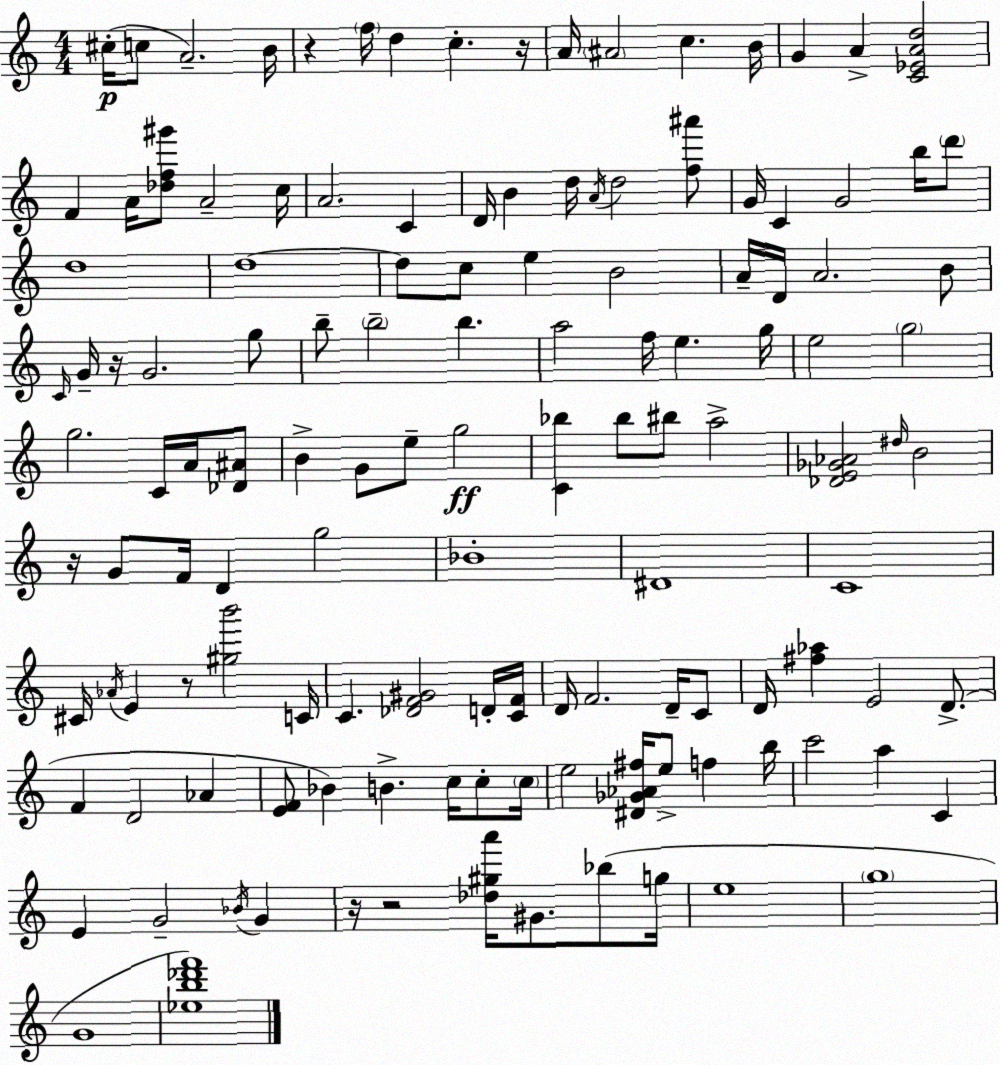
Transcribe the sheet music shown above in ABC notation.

X:1
T:
M:4/4
L:1/8
K:C
(!p!.^c/2 =c !tenuto!A6) B/2 | z2 f/2 d2 .c3 z/2 | A/2 ^A4 c3 B/2 | G2 !accent!A2 [C_EAd]4 |
F2 A/2 [_df^g'] !tenuto!A4 c/2 | A6 C2 | D/2 B2 d/2 {/A/2} d4 [f^a'] | G/2 C2 G4 b/2 d' |
d8 | d8- | d c e2 B4 | !tenuto!A/2 D/2 A6 B |
{C/2} !tenuto!G/2 z/2 G6 g | !tenuto!b !tenuto!b4 b3 | a4 f/2 e3 g/2 | e4 g4 |
g6 C/2 A/2 [_D^A] | !accent!B2 G !tenuto!e !ff!g4 | [C_b]2 _b ^b !accent!a4 | [_DE_G_A]4 {^d/2} B4 |
z/2 G F/2 D2 g4 | ._B8 | ^D8 | C8 |
^C/2 {/_A/2} E2 z [^gb']4 =C/2 | C3 [_DF^G]4 .=D/2 [CF]/2 | D/2 F6 !tenuto!D/2 C | D/2 [^f_a]2 E4 (!accent!D3/2 |
F2 D4 _A2 | [EF] _B2) !accent!=B3 c/2 .c c/2 | e4 [^D_G_A^f]/2 !accent!e =f2 b/2 | c'4 a2 C2 |
E2 !tenuto!G4 {/_B/2} G2 | z/2 z4 [_d^ga']/2 ^G3/2 (_b =g/2 | e8 | g8 |
G8 | [_eb_d'f']8) |]